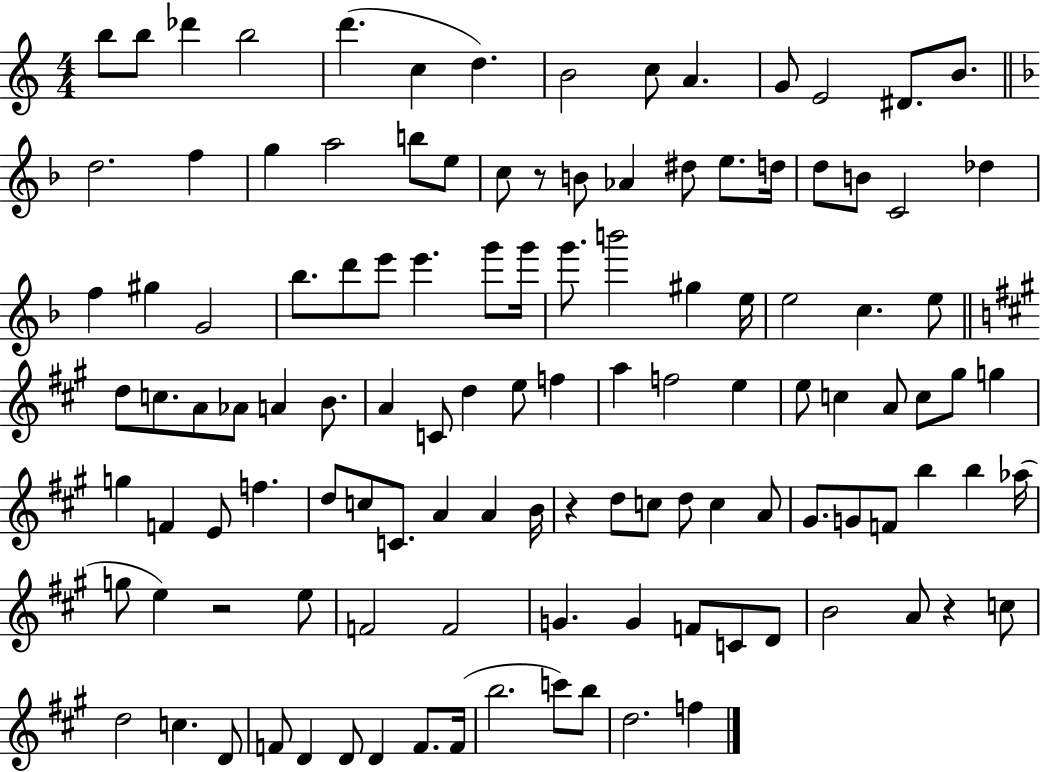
X:1
T:
M:4/4
L:1/8
K:C
b b _d'2 b4 | (d'3 c2 d3) | B4 c A3 | G E4 ^D3/2 B3/2 ||
K:Dm
d6 f2 | g2 a4 =b e | c z =B _A2 ^d e3/2 =d/2 | d =B C4 _d2 |
f2 ^g2 =G4 | b3/2 d' e' e'3 g' g'/2 | g'3/2 =b'4 ^g2 e/2 | e4 c3 e ||
K:A
d =c3/2 A _A =A2 B3/2 | A2 =C d2 e =f2 | a2 =f4 e2 | e =c2 A =c g =g2 |
=g2 =F2 E =f3 | d =c =C3/2 A2 A2 B/2 | z2 d =c d =c2 A | G3/2 =G =F b2 b2 (_a/2 |
=g e2) z4 e | =F4 =F4 | =G3 =G2 =F =C D | B4 A z2 =c |
d4 =c3 D | =F D2 D D2 =F3/2 (=F/2 | b6 =c') b | d6 =f2 |]